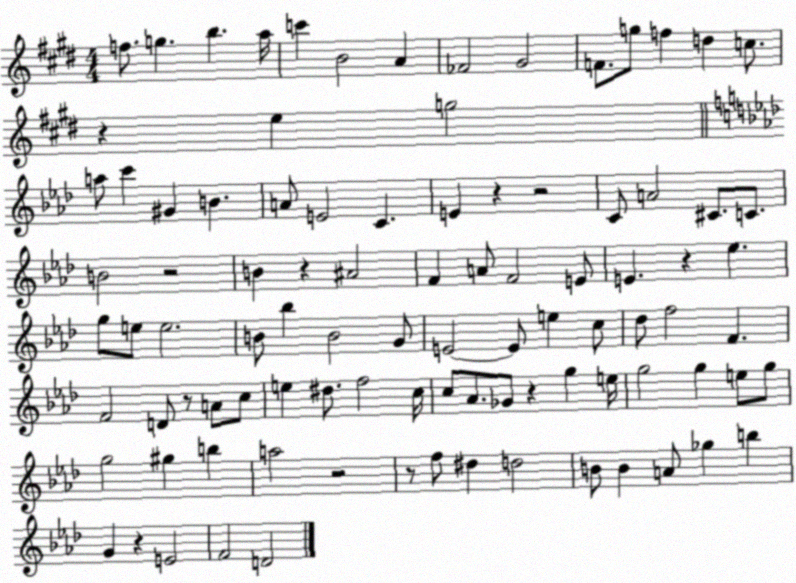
X:1
T:
M:4/4
L:1/8
K:E
=f3/2 =g3 b3 a/2 | =c'2 B4 A2 | _F4 G4 | =F3/2 =g =f2 =d2 =c3/2 |
z2 e2 =g4 ||
K:Ab
=a c'2 ^G2 =B3 | =A =E4 C3 | =E2 z2 z4 | C =A4 ^C3/2 =C3/2 |
=B4 z4 | =B2 z2 ^A4 | F2 =A F4 =E | =E3 z2 _e3 |
g =e =e6 | =B _b2 =B4 G | =E4- =E =e2 c | d f4 F3 |
F4 =D z =A c | =e2 ^d3/2 f4 c/2 | c A3/2 _G z2 =g2 =e/2 | g4 g2 =e g |
g4 ^g2 =b2 | =a4 z4 | z f ^d2 =d4 | =B =B2 =A _g2 =b2 |
G2 z2 =E4 | F4 =D4 |]